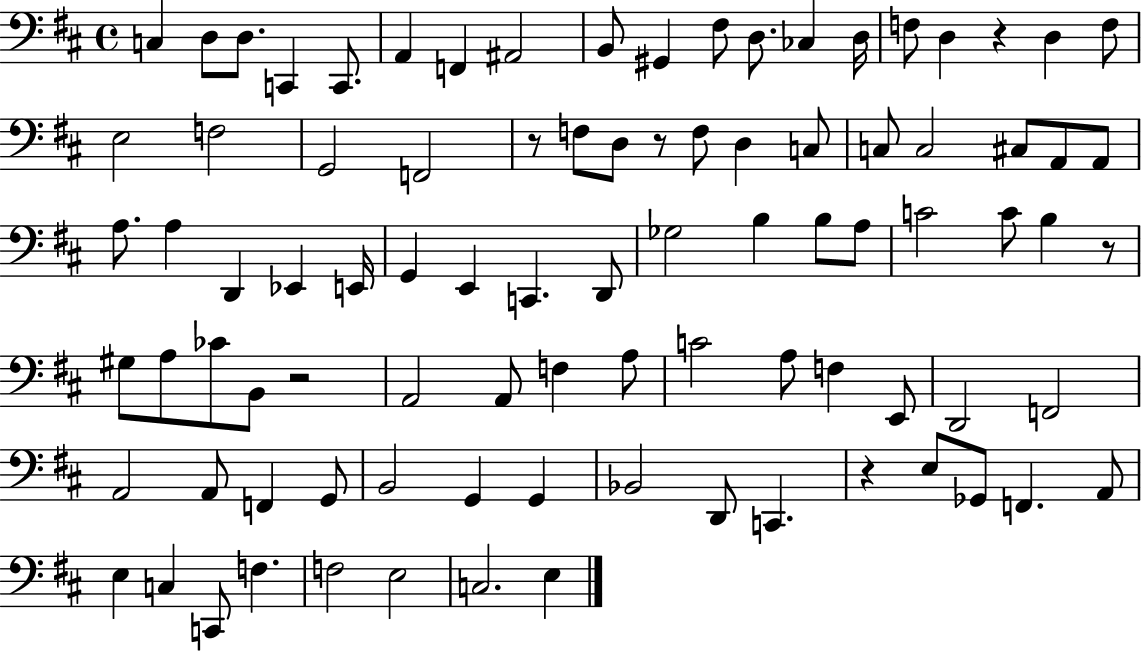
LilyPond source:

{
  \clef bass
  \time 4/4
  \defaultTimeSignature
  \key d \major
  c4 d8 d8. c,4 c,8. | a,4 f,4 ais,2 | b,8 gis,4 fis8 d8. ces4 d16 | f8 d4 r4 d4 f8 | \break e2 f2 | g,2 f,2 | r8 f8 d8 r8 f8 d4 c8 | c8 c2 cis8 a,8 a,8 | \break a8. a4 d,4 ees,4 e,16 | g,4 e,4 c,4. d,8 | ges2 b4 b8 a8 | c'2 c'8 b4 r8 | \break gis8 a8 ces'8 b,8 r2 | a,2 a,8 f4 a8 | c'2 a8 f4 e,8 | d,2 f,2 | \break a,2 a,8 f,4 g,8 | b,2 g,4 g,4 | bes,2 d,8 c,4. | r4 e8 ges,8 f,4. a,8 | \break e4 c4 c,8 f4. | f2 e2 | c2. e4 | \bar "|."
}